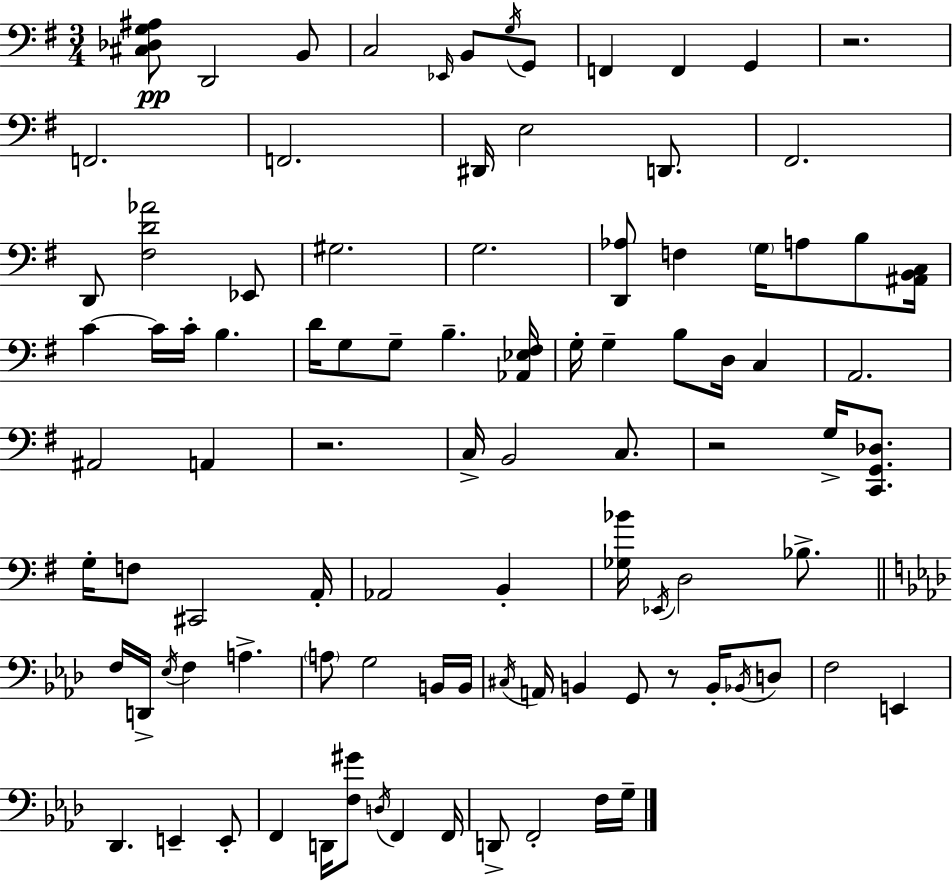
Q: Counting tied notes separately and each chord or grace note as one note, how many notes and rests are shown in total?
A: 95